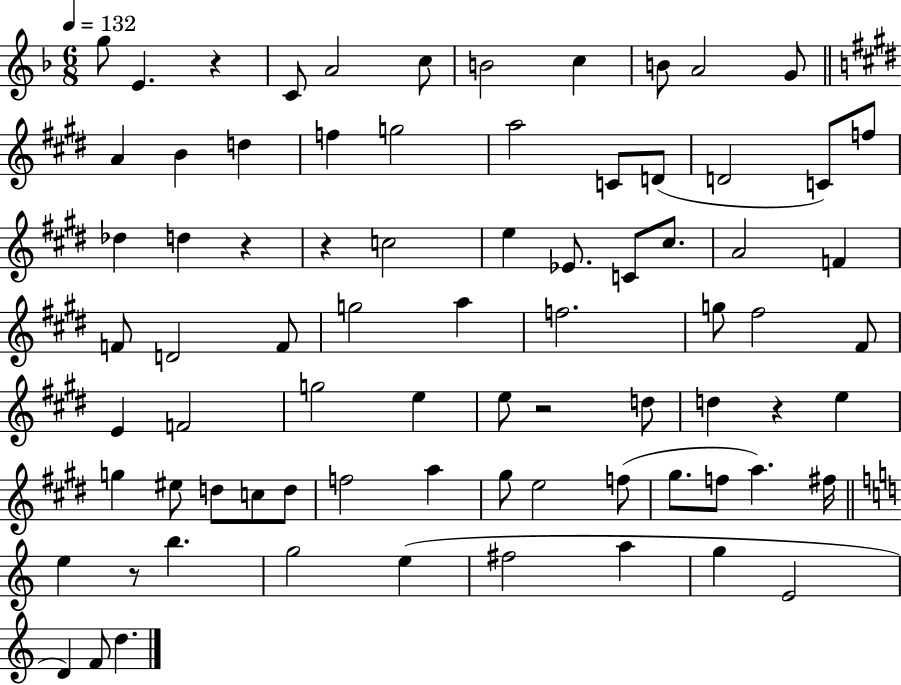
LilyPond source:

{
  \clef treble
  \numericTimeSignature
  \time 6/8
  \key f \major
  \tempo 4 = 132
  g''8 e'4. r4 | c'8 a'2 c''8 | b'2 c''4 | b'8 a'2 g'8 | \break \bar "||" \break \key e \major a'4 b'4 d''4 | f''4 g''2 | a''2 c'8 d'8( | d'2 c'8) f''8 | \break des''4 d''4 r4 | r4 c''2 | e''4 ees'8. c'8 cis''8. | a'2 f'4 | \break f'8 d'2 f'8 | g''2 a''4 | f''2. | g''8 fis''2 fis'8 | \break e'4 f'2 | g''2 e''4 | e''8 r2 d''8 | d''4 r4 e''4 | \break g''4 eis''8 d''8 c''8 d''8 | f''2 a''4 | gis''8 e''2 f''8( | gis''8. f''8 a''4.) fis''16 | \break \bar "||" \break \key c \major e''4 r8 b''4. | g''2 e''4( | fis''2 a''4 | g''4 e'2 | \break d'4) f'8 d''4. | \bar "|."
}